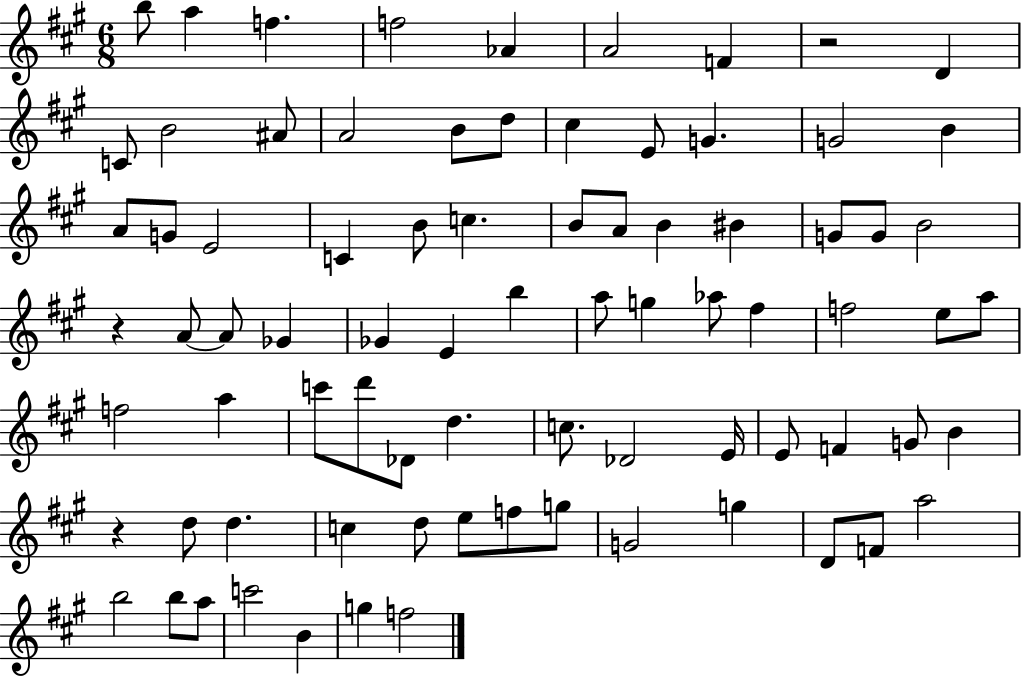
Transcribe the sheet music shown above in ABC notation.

X:1
T:
M:6/8
L:1/8
K:A
b a2 =f3 | =f4 _A2 | A4 =F2 | z4 D2 |
=C B4 ^A | A4 B d | c2 E =G3 | =G4 B2 |
A =G E4 | =C2 B =c3 | B A B2 ^B2 | =G =G B4 |
z2 A- A _G2 | _G2 E2 b2 | a =g2 _a f2 | =f4 e a |
=f4 a2 | =c' d' _D =d3 | =c3/2 _D4 E/2 | E =F2 =G B2 |
z2 d d3 | =c2 d e =f =g | =G4 =g2 | D =F a4 |
b4 b a | =c'4 B2 | =g2 =f4 |]